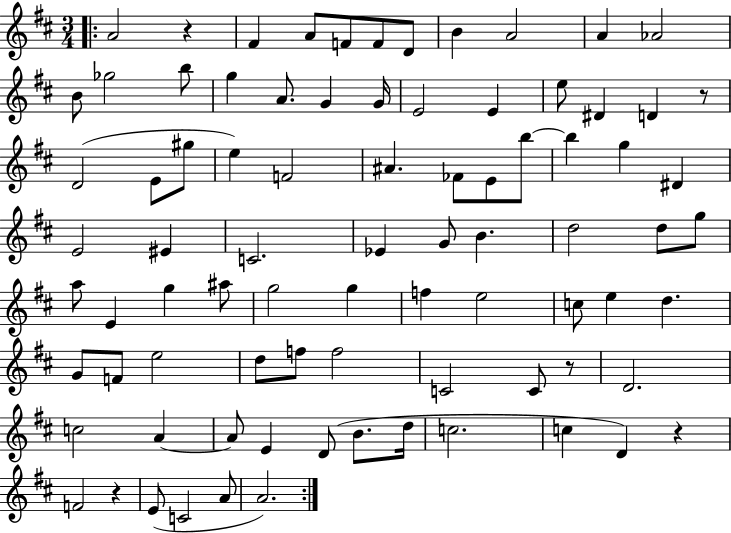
X:1
T:
M:3/4
L:1/8
K:D
|: A4 z2 | F2 A =F =F D | B2 A4 | A2 _A4 |
B _g4 b | g2 A3/2 G2 G/2 | E4 E2 | e ^D2 =D2 z |
(D4 E ^g | e2) =F4 | ^A3 _F E b- | b2 g2 ^D2 |
E4 ^E2 | =C6 | _E2 G B3 | d4 d g |
a E2 g2 ^a | g4 g2 | =f2 e4 | =c e2 d3 |
G =F e4 | d =f =f4 | =C4 =C z | D6 |
=c4 A2- | A E2 (D B3/2 d/2 | =c6 | =c2 D2) z2 |
=F4 z2 | (E =C4 A | A6) :|